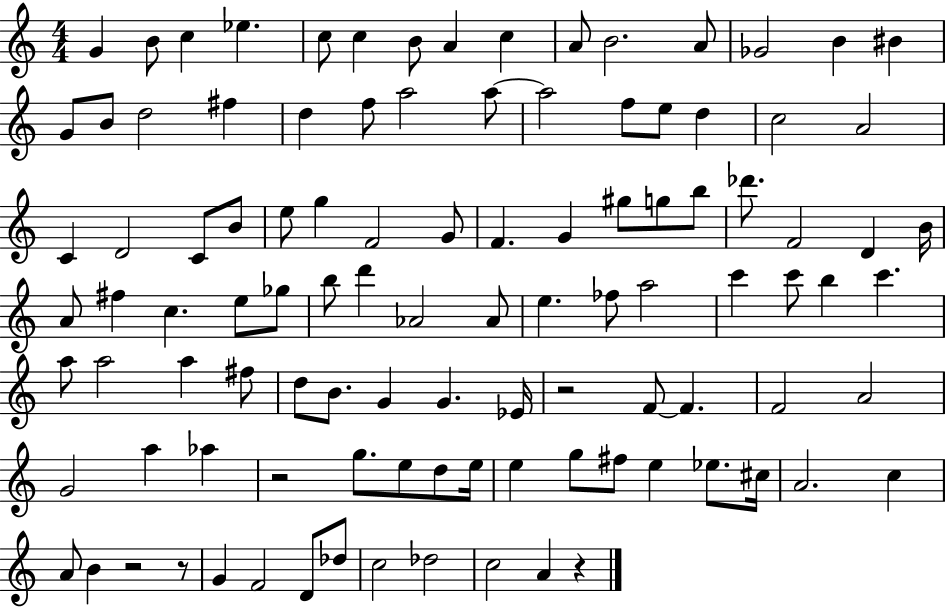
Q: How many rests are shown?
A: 5